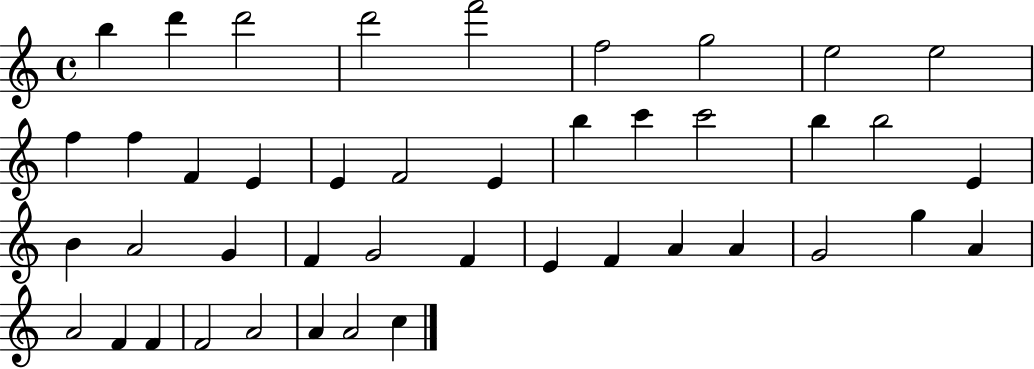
B5/q D6/q D6/h D6/h F6/h F5/h G5/h E5/h E5/h F5/q F5/q F4/q E4/q E4/q F4/h E4/q B5/q C6/q C6/h B5/q B5/h E4/q B4/q A4/h G4/q F4/q G4/h F4/q E4/q F4/q A4/q A4/q G4/h G5/q A4/q A4/h F4/q F4/q F4/h A4/h A4/q A4/h C5/q